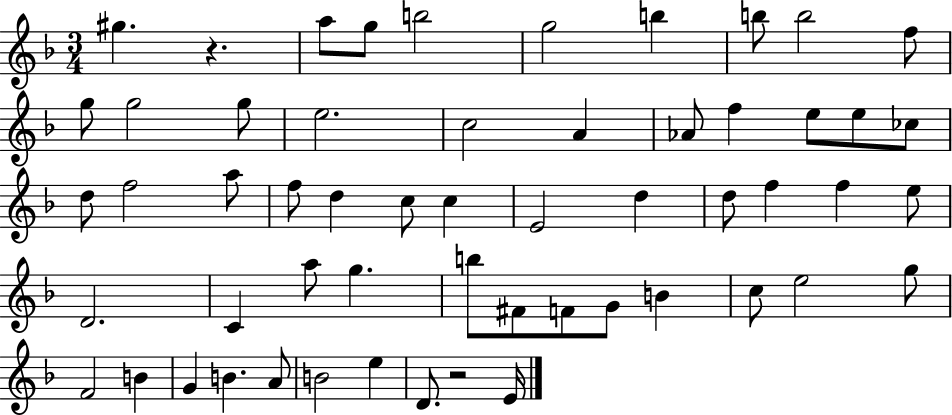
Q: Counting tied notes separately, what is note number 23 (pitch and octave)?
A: A5